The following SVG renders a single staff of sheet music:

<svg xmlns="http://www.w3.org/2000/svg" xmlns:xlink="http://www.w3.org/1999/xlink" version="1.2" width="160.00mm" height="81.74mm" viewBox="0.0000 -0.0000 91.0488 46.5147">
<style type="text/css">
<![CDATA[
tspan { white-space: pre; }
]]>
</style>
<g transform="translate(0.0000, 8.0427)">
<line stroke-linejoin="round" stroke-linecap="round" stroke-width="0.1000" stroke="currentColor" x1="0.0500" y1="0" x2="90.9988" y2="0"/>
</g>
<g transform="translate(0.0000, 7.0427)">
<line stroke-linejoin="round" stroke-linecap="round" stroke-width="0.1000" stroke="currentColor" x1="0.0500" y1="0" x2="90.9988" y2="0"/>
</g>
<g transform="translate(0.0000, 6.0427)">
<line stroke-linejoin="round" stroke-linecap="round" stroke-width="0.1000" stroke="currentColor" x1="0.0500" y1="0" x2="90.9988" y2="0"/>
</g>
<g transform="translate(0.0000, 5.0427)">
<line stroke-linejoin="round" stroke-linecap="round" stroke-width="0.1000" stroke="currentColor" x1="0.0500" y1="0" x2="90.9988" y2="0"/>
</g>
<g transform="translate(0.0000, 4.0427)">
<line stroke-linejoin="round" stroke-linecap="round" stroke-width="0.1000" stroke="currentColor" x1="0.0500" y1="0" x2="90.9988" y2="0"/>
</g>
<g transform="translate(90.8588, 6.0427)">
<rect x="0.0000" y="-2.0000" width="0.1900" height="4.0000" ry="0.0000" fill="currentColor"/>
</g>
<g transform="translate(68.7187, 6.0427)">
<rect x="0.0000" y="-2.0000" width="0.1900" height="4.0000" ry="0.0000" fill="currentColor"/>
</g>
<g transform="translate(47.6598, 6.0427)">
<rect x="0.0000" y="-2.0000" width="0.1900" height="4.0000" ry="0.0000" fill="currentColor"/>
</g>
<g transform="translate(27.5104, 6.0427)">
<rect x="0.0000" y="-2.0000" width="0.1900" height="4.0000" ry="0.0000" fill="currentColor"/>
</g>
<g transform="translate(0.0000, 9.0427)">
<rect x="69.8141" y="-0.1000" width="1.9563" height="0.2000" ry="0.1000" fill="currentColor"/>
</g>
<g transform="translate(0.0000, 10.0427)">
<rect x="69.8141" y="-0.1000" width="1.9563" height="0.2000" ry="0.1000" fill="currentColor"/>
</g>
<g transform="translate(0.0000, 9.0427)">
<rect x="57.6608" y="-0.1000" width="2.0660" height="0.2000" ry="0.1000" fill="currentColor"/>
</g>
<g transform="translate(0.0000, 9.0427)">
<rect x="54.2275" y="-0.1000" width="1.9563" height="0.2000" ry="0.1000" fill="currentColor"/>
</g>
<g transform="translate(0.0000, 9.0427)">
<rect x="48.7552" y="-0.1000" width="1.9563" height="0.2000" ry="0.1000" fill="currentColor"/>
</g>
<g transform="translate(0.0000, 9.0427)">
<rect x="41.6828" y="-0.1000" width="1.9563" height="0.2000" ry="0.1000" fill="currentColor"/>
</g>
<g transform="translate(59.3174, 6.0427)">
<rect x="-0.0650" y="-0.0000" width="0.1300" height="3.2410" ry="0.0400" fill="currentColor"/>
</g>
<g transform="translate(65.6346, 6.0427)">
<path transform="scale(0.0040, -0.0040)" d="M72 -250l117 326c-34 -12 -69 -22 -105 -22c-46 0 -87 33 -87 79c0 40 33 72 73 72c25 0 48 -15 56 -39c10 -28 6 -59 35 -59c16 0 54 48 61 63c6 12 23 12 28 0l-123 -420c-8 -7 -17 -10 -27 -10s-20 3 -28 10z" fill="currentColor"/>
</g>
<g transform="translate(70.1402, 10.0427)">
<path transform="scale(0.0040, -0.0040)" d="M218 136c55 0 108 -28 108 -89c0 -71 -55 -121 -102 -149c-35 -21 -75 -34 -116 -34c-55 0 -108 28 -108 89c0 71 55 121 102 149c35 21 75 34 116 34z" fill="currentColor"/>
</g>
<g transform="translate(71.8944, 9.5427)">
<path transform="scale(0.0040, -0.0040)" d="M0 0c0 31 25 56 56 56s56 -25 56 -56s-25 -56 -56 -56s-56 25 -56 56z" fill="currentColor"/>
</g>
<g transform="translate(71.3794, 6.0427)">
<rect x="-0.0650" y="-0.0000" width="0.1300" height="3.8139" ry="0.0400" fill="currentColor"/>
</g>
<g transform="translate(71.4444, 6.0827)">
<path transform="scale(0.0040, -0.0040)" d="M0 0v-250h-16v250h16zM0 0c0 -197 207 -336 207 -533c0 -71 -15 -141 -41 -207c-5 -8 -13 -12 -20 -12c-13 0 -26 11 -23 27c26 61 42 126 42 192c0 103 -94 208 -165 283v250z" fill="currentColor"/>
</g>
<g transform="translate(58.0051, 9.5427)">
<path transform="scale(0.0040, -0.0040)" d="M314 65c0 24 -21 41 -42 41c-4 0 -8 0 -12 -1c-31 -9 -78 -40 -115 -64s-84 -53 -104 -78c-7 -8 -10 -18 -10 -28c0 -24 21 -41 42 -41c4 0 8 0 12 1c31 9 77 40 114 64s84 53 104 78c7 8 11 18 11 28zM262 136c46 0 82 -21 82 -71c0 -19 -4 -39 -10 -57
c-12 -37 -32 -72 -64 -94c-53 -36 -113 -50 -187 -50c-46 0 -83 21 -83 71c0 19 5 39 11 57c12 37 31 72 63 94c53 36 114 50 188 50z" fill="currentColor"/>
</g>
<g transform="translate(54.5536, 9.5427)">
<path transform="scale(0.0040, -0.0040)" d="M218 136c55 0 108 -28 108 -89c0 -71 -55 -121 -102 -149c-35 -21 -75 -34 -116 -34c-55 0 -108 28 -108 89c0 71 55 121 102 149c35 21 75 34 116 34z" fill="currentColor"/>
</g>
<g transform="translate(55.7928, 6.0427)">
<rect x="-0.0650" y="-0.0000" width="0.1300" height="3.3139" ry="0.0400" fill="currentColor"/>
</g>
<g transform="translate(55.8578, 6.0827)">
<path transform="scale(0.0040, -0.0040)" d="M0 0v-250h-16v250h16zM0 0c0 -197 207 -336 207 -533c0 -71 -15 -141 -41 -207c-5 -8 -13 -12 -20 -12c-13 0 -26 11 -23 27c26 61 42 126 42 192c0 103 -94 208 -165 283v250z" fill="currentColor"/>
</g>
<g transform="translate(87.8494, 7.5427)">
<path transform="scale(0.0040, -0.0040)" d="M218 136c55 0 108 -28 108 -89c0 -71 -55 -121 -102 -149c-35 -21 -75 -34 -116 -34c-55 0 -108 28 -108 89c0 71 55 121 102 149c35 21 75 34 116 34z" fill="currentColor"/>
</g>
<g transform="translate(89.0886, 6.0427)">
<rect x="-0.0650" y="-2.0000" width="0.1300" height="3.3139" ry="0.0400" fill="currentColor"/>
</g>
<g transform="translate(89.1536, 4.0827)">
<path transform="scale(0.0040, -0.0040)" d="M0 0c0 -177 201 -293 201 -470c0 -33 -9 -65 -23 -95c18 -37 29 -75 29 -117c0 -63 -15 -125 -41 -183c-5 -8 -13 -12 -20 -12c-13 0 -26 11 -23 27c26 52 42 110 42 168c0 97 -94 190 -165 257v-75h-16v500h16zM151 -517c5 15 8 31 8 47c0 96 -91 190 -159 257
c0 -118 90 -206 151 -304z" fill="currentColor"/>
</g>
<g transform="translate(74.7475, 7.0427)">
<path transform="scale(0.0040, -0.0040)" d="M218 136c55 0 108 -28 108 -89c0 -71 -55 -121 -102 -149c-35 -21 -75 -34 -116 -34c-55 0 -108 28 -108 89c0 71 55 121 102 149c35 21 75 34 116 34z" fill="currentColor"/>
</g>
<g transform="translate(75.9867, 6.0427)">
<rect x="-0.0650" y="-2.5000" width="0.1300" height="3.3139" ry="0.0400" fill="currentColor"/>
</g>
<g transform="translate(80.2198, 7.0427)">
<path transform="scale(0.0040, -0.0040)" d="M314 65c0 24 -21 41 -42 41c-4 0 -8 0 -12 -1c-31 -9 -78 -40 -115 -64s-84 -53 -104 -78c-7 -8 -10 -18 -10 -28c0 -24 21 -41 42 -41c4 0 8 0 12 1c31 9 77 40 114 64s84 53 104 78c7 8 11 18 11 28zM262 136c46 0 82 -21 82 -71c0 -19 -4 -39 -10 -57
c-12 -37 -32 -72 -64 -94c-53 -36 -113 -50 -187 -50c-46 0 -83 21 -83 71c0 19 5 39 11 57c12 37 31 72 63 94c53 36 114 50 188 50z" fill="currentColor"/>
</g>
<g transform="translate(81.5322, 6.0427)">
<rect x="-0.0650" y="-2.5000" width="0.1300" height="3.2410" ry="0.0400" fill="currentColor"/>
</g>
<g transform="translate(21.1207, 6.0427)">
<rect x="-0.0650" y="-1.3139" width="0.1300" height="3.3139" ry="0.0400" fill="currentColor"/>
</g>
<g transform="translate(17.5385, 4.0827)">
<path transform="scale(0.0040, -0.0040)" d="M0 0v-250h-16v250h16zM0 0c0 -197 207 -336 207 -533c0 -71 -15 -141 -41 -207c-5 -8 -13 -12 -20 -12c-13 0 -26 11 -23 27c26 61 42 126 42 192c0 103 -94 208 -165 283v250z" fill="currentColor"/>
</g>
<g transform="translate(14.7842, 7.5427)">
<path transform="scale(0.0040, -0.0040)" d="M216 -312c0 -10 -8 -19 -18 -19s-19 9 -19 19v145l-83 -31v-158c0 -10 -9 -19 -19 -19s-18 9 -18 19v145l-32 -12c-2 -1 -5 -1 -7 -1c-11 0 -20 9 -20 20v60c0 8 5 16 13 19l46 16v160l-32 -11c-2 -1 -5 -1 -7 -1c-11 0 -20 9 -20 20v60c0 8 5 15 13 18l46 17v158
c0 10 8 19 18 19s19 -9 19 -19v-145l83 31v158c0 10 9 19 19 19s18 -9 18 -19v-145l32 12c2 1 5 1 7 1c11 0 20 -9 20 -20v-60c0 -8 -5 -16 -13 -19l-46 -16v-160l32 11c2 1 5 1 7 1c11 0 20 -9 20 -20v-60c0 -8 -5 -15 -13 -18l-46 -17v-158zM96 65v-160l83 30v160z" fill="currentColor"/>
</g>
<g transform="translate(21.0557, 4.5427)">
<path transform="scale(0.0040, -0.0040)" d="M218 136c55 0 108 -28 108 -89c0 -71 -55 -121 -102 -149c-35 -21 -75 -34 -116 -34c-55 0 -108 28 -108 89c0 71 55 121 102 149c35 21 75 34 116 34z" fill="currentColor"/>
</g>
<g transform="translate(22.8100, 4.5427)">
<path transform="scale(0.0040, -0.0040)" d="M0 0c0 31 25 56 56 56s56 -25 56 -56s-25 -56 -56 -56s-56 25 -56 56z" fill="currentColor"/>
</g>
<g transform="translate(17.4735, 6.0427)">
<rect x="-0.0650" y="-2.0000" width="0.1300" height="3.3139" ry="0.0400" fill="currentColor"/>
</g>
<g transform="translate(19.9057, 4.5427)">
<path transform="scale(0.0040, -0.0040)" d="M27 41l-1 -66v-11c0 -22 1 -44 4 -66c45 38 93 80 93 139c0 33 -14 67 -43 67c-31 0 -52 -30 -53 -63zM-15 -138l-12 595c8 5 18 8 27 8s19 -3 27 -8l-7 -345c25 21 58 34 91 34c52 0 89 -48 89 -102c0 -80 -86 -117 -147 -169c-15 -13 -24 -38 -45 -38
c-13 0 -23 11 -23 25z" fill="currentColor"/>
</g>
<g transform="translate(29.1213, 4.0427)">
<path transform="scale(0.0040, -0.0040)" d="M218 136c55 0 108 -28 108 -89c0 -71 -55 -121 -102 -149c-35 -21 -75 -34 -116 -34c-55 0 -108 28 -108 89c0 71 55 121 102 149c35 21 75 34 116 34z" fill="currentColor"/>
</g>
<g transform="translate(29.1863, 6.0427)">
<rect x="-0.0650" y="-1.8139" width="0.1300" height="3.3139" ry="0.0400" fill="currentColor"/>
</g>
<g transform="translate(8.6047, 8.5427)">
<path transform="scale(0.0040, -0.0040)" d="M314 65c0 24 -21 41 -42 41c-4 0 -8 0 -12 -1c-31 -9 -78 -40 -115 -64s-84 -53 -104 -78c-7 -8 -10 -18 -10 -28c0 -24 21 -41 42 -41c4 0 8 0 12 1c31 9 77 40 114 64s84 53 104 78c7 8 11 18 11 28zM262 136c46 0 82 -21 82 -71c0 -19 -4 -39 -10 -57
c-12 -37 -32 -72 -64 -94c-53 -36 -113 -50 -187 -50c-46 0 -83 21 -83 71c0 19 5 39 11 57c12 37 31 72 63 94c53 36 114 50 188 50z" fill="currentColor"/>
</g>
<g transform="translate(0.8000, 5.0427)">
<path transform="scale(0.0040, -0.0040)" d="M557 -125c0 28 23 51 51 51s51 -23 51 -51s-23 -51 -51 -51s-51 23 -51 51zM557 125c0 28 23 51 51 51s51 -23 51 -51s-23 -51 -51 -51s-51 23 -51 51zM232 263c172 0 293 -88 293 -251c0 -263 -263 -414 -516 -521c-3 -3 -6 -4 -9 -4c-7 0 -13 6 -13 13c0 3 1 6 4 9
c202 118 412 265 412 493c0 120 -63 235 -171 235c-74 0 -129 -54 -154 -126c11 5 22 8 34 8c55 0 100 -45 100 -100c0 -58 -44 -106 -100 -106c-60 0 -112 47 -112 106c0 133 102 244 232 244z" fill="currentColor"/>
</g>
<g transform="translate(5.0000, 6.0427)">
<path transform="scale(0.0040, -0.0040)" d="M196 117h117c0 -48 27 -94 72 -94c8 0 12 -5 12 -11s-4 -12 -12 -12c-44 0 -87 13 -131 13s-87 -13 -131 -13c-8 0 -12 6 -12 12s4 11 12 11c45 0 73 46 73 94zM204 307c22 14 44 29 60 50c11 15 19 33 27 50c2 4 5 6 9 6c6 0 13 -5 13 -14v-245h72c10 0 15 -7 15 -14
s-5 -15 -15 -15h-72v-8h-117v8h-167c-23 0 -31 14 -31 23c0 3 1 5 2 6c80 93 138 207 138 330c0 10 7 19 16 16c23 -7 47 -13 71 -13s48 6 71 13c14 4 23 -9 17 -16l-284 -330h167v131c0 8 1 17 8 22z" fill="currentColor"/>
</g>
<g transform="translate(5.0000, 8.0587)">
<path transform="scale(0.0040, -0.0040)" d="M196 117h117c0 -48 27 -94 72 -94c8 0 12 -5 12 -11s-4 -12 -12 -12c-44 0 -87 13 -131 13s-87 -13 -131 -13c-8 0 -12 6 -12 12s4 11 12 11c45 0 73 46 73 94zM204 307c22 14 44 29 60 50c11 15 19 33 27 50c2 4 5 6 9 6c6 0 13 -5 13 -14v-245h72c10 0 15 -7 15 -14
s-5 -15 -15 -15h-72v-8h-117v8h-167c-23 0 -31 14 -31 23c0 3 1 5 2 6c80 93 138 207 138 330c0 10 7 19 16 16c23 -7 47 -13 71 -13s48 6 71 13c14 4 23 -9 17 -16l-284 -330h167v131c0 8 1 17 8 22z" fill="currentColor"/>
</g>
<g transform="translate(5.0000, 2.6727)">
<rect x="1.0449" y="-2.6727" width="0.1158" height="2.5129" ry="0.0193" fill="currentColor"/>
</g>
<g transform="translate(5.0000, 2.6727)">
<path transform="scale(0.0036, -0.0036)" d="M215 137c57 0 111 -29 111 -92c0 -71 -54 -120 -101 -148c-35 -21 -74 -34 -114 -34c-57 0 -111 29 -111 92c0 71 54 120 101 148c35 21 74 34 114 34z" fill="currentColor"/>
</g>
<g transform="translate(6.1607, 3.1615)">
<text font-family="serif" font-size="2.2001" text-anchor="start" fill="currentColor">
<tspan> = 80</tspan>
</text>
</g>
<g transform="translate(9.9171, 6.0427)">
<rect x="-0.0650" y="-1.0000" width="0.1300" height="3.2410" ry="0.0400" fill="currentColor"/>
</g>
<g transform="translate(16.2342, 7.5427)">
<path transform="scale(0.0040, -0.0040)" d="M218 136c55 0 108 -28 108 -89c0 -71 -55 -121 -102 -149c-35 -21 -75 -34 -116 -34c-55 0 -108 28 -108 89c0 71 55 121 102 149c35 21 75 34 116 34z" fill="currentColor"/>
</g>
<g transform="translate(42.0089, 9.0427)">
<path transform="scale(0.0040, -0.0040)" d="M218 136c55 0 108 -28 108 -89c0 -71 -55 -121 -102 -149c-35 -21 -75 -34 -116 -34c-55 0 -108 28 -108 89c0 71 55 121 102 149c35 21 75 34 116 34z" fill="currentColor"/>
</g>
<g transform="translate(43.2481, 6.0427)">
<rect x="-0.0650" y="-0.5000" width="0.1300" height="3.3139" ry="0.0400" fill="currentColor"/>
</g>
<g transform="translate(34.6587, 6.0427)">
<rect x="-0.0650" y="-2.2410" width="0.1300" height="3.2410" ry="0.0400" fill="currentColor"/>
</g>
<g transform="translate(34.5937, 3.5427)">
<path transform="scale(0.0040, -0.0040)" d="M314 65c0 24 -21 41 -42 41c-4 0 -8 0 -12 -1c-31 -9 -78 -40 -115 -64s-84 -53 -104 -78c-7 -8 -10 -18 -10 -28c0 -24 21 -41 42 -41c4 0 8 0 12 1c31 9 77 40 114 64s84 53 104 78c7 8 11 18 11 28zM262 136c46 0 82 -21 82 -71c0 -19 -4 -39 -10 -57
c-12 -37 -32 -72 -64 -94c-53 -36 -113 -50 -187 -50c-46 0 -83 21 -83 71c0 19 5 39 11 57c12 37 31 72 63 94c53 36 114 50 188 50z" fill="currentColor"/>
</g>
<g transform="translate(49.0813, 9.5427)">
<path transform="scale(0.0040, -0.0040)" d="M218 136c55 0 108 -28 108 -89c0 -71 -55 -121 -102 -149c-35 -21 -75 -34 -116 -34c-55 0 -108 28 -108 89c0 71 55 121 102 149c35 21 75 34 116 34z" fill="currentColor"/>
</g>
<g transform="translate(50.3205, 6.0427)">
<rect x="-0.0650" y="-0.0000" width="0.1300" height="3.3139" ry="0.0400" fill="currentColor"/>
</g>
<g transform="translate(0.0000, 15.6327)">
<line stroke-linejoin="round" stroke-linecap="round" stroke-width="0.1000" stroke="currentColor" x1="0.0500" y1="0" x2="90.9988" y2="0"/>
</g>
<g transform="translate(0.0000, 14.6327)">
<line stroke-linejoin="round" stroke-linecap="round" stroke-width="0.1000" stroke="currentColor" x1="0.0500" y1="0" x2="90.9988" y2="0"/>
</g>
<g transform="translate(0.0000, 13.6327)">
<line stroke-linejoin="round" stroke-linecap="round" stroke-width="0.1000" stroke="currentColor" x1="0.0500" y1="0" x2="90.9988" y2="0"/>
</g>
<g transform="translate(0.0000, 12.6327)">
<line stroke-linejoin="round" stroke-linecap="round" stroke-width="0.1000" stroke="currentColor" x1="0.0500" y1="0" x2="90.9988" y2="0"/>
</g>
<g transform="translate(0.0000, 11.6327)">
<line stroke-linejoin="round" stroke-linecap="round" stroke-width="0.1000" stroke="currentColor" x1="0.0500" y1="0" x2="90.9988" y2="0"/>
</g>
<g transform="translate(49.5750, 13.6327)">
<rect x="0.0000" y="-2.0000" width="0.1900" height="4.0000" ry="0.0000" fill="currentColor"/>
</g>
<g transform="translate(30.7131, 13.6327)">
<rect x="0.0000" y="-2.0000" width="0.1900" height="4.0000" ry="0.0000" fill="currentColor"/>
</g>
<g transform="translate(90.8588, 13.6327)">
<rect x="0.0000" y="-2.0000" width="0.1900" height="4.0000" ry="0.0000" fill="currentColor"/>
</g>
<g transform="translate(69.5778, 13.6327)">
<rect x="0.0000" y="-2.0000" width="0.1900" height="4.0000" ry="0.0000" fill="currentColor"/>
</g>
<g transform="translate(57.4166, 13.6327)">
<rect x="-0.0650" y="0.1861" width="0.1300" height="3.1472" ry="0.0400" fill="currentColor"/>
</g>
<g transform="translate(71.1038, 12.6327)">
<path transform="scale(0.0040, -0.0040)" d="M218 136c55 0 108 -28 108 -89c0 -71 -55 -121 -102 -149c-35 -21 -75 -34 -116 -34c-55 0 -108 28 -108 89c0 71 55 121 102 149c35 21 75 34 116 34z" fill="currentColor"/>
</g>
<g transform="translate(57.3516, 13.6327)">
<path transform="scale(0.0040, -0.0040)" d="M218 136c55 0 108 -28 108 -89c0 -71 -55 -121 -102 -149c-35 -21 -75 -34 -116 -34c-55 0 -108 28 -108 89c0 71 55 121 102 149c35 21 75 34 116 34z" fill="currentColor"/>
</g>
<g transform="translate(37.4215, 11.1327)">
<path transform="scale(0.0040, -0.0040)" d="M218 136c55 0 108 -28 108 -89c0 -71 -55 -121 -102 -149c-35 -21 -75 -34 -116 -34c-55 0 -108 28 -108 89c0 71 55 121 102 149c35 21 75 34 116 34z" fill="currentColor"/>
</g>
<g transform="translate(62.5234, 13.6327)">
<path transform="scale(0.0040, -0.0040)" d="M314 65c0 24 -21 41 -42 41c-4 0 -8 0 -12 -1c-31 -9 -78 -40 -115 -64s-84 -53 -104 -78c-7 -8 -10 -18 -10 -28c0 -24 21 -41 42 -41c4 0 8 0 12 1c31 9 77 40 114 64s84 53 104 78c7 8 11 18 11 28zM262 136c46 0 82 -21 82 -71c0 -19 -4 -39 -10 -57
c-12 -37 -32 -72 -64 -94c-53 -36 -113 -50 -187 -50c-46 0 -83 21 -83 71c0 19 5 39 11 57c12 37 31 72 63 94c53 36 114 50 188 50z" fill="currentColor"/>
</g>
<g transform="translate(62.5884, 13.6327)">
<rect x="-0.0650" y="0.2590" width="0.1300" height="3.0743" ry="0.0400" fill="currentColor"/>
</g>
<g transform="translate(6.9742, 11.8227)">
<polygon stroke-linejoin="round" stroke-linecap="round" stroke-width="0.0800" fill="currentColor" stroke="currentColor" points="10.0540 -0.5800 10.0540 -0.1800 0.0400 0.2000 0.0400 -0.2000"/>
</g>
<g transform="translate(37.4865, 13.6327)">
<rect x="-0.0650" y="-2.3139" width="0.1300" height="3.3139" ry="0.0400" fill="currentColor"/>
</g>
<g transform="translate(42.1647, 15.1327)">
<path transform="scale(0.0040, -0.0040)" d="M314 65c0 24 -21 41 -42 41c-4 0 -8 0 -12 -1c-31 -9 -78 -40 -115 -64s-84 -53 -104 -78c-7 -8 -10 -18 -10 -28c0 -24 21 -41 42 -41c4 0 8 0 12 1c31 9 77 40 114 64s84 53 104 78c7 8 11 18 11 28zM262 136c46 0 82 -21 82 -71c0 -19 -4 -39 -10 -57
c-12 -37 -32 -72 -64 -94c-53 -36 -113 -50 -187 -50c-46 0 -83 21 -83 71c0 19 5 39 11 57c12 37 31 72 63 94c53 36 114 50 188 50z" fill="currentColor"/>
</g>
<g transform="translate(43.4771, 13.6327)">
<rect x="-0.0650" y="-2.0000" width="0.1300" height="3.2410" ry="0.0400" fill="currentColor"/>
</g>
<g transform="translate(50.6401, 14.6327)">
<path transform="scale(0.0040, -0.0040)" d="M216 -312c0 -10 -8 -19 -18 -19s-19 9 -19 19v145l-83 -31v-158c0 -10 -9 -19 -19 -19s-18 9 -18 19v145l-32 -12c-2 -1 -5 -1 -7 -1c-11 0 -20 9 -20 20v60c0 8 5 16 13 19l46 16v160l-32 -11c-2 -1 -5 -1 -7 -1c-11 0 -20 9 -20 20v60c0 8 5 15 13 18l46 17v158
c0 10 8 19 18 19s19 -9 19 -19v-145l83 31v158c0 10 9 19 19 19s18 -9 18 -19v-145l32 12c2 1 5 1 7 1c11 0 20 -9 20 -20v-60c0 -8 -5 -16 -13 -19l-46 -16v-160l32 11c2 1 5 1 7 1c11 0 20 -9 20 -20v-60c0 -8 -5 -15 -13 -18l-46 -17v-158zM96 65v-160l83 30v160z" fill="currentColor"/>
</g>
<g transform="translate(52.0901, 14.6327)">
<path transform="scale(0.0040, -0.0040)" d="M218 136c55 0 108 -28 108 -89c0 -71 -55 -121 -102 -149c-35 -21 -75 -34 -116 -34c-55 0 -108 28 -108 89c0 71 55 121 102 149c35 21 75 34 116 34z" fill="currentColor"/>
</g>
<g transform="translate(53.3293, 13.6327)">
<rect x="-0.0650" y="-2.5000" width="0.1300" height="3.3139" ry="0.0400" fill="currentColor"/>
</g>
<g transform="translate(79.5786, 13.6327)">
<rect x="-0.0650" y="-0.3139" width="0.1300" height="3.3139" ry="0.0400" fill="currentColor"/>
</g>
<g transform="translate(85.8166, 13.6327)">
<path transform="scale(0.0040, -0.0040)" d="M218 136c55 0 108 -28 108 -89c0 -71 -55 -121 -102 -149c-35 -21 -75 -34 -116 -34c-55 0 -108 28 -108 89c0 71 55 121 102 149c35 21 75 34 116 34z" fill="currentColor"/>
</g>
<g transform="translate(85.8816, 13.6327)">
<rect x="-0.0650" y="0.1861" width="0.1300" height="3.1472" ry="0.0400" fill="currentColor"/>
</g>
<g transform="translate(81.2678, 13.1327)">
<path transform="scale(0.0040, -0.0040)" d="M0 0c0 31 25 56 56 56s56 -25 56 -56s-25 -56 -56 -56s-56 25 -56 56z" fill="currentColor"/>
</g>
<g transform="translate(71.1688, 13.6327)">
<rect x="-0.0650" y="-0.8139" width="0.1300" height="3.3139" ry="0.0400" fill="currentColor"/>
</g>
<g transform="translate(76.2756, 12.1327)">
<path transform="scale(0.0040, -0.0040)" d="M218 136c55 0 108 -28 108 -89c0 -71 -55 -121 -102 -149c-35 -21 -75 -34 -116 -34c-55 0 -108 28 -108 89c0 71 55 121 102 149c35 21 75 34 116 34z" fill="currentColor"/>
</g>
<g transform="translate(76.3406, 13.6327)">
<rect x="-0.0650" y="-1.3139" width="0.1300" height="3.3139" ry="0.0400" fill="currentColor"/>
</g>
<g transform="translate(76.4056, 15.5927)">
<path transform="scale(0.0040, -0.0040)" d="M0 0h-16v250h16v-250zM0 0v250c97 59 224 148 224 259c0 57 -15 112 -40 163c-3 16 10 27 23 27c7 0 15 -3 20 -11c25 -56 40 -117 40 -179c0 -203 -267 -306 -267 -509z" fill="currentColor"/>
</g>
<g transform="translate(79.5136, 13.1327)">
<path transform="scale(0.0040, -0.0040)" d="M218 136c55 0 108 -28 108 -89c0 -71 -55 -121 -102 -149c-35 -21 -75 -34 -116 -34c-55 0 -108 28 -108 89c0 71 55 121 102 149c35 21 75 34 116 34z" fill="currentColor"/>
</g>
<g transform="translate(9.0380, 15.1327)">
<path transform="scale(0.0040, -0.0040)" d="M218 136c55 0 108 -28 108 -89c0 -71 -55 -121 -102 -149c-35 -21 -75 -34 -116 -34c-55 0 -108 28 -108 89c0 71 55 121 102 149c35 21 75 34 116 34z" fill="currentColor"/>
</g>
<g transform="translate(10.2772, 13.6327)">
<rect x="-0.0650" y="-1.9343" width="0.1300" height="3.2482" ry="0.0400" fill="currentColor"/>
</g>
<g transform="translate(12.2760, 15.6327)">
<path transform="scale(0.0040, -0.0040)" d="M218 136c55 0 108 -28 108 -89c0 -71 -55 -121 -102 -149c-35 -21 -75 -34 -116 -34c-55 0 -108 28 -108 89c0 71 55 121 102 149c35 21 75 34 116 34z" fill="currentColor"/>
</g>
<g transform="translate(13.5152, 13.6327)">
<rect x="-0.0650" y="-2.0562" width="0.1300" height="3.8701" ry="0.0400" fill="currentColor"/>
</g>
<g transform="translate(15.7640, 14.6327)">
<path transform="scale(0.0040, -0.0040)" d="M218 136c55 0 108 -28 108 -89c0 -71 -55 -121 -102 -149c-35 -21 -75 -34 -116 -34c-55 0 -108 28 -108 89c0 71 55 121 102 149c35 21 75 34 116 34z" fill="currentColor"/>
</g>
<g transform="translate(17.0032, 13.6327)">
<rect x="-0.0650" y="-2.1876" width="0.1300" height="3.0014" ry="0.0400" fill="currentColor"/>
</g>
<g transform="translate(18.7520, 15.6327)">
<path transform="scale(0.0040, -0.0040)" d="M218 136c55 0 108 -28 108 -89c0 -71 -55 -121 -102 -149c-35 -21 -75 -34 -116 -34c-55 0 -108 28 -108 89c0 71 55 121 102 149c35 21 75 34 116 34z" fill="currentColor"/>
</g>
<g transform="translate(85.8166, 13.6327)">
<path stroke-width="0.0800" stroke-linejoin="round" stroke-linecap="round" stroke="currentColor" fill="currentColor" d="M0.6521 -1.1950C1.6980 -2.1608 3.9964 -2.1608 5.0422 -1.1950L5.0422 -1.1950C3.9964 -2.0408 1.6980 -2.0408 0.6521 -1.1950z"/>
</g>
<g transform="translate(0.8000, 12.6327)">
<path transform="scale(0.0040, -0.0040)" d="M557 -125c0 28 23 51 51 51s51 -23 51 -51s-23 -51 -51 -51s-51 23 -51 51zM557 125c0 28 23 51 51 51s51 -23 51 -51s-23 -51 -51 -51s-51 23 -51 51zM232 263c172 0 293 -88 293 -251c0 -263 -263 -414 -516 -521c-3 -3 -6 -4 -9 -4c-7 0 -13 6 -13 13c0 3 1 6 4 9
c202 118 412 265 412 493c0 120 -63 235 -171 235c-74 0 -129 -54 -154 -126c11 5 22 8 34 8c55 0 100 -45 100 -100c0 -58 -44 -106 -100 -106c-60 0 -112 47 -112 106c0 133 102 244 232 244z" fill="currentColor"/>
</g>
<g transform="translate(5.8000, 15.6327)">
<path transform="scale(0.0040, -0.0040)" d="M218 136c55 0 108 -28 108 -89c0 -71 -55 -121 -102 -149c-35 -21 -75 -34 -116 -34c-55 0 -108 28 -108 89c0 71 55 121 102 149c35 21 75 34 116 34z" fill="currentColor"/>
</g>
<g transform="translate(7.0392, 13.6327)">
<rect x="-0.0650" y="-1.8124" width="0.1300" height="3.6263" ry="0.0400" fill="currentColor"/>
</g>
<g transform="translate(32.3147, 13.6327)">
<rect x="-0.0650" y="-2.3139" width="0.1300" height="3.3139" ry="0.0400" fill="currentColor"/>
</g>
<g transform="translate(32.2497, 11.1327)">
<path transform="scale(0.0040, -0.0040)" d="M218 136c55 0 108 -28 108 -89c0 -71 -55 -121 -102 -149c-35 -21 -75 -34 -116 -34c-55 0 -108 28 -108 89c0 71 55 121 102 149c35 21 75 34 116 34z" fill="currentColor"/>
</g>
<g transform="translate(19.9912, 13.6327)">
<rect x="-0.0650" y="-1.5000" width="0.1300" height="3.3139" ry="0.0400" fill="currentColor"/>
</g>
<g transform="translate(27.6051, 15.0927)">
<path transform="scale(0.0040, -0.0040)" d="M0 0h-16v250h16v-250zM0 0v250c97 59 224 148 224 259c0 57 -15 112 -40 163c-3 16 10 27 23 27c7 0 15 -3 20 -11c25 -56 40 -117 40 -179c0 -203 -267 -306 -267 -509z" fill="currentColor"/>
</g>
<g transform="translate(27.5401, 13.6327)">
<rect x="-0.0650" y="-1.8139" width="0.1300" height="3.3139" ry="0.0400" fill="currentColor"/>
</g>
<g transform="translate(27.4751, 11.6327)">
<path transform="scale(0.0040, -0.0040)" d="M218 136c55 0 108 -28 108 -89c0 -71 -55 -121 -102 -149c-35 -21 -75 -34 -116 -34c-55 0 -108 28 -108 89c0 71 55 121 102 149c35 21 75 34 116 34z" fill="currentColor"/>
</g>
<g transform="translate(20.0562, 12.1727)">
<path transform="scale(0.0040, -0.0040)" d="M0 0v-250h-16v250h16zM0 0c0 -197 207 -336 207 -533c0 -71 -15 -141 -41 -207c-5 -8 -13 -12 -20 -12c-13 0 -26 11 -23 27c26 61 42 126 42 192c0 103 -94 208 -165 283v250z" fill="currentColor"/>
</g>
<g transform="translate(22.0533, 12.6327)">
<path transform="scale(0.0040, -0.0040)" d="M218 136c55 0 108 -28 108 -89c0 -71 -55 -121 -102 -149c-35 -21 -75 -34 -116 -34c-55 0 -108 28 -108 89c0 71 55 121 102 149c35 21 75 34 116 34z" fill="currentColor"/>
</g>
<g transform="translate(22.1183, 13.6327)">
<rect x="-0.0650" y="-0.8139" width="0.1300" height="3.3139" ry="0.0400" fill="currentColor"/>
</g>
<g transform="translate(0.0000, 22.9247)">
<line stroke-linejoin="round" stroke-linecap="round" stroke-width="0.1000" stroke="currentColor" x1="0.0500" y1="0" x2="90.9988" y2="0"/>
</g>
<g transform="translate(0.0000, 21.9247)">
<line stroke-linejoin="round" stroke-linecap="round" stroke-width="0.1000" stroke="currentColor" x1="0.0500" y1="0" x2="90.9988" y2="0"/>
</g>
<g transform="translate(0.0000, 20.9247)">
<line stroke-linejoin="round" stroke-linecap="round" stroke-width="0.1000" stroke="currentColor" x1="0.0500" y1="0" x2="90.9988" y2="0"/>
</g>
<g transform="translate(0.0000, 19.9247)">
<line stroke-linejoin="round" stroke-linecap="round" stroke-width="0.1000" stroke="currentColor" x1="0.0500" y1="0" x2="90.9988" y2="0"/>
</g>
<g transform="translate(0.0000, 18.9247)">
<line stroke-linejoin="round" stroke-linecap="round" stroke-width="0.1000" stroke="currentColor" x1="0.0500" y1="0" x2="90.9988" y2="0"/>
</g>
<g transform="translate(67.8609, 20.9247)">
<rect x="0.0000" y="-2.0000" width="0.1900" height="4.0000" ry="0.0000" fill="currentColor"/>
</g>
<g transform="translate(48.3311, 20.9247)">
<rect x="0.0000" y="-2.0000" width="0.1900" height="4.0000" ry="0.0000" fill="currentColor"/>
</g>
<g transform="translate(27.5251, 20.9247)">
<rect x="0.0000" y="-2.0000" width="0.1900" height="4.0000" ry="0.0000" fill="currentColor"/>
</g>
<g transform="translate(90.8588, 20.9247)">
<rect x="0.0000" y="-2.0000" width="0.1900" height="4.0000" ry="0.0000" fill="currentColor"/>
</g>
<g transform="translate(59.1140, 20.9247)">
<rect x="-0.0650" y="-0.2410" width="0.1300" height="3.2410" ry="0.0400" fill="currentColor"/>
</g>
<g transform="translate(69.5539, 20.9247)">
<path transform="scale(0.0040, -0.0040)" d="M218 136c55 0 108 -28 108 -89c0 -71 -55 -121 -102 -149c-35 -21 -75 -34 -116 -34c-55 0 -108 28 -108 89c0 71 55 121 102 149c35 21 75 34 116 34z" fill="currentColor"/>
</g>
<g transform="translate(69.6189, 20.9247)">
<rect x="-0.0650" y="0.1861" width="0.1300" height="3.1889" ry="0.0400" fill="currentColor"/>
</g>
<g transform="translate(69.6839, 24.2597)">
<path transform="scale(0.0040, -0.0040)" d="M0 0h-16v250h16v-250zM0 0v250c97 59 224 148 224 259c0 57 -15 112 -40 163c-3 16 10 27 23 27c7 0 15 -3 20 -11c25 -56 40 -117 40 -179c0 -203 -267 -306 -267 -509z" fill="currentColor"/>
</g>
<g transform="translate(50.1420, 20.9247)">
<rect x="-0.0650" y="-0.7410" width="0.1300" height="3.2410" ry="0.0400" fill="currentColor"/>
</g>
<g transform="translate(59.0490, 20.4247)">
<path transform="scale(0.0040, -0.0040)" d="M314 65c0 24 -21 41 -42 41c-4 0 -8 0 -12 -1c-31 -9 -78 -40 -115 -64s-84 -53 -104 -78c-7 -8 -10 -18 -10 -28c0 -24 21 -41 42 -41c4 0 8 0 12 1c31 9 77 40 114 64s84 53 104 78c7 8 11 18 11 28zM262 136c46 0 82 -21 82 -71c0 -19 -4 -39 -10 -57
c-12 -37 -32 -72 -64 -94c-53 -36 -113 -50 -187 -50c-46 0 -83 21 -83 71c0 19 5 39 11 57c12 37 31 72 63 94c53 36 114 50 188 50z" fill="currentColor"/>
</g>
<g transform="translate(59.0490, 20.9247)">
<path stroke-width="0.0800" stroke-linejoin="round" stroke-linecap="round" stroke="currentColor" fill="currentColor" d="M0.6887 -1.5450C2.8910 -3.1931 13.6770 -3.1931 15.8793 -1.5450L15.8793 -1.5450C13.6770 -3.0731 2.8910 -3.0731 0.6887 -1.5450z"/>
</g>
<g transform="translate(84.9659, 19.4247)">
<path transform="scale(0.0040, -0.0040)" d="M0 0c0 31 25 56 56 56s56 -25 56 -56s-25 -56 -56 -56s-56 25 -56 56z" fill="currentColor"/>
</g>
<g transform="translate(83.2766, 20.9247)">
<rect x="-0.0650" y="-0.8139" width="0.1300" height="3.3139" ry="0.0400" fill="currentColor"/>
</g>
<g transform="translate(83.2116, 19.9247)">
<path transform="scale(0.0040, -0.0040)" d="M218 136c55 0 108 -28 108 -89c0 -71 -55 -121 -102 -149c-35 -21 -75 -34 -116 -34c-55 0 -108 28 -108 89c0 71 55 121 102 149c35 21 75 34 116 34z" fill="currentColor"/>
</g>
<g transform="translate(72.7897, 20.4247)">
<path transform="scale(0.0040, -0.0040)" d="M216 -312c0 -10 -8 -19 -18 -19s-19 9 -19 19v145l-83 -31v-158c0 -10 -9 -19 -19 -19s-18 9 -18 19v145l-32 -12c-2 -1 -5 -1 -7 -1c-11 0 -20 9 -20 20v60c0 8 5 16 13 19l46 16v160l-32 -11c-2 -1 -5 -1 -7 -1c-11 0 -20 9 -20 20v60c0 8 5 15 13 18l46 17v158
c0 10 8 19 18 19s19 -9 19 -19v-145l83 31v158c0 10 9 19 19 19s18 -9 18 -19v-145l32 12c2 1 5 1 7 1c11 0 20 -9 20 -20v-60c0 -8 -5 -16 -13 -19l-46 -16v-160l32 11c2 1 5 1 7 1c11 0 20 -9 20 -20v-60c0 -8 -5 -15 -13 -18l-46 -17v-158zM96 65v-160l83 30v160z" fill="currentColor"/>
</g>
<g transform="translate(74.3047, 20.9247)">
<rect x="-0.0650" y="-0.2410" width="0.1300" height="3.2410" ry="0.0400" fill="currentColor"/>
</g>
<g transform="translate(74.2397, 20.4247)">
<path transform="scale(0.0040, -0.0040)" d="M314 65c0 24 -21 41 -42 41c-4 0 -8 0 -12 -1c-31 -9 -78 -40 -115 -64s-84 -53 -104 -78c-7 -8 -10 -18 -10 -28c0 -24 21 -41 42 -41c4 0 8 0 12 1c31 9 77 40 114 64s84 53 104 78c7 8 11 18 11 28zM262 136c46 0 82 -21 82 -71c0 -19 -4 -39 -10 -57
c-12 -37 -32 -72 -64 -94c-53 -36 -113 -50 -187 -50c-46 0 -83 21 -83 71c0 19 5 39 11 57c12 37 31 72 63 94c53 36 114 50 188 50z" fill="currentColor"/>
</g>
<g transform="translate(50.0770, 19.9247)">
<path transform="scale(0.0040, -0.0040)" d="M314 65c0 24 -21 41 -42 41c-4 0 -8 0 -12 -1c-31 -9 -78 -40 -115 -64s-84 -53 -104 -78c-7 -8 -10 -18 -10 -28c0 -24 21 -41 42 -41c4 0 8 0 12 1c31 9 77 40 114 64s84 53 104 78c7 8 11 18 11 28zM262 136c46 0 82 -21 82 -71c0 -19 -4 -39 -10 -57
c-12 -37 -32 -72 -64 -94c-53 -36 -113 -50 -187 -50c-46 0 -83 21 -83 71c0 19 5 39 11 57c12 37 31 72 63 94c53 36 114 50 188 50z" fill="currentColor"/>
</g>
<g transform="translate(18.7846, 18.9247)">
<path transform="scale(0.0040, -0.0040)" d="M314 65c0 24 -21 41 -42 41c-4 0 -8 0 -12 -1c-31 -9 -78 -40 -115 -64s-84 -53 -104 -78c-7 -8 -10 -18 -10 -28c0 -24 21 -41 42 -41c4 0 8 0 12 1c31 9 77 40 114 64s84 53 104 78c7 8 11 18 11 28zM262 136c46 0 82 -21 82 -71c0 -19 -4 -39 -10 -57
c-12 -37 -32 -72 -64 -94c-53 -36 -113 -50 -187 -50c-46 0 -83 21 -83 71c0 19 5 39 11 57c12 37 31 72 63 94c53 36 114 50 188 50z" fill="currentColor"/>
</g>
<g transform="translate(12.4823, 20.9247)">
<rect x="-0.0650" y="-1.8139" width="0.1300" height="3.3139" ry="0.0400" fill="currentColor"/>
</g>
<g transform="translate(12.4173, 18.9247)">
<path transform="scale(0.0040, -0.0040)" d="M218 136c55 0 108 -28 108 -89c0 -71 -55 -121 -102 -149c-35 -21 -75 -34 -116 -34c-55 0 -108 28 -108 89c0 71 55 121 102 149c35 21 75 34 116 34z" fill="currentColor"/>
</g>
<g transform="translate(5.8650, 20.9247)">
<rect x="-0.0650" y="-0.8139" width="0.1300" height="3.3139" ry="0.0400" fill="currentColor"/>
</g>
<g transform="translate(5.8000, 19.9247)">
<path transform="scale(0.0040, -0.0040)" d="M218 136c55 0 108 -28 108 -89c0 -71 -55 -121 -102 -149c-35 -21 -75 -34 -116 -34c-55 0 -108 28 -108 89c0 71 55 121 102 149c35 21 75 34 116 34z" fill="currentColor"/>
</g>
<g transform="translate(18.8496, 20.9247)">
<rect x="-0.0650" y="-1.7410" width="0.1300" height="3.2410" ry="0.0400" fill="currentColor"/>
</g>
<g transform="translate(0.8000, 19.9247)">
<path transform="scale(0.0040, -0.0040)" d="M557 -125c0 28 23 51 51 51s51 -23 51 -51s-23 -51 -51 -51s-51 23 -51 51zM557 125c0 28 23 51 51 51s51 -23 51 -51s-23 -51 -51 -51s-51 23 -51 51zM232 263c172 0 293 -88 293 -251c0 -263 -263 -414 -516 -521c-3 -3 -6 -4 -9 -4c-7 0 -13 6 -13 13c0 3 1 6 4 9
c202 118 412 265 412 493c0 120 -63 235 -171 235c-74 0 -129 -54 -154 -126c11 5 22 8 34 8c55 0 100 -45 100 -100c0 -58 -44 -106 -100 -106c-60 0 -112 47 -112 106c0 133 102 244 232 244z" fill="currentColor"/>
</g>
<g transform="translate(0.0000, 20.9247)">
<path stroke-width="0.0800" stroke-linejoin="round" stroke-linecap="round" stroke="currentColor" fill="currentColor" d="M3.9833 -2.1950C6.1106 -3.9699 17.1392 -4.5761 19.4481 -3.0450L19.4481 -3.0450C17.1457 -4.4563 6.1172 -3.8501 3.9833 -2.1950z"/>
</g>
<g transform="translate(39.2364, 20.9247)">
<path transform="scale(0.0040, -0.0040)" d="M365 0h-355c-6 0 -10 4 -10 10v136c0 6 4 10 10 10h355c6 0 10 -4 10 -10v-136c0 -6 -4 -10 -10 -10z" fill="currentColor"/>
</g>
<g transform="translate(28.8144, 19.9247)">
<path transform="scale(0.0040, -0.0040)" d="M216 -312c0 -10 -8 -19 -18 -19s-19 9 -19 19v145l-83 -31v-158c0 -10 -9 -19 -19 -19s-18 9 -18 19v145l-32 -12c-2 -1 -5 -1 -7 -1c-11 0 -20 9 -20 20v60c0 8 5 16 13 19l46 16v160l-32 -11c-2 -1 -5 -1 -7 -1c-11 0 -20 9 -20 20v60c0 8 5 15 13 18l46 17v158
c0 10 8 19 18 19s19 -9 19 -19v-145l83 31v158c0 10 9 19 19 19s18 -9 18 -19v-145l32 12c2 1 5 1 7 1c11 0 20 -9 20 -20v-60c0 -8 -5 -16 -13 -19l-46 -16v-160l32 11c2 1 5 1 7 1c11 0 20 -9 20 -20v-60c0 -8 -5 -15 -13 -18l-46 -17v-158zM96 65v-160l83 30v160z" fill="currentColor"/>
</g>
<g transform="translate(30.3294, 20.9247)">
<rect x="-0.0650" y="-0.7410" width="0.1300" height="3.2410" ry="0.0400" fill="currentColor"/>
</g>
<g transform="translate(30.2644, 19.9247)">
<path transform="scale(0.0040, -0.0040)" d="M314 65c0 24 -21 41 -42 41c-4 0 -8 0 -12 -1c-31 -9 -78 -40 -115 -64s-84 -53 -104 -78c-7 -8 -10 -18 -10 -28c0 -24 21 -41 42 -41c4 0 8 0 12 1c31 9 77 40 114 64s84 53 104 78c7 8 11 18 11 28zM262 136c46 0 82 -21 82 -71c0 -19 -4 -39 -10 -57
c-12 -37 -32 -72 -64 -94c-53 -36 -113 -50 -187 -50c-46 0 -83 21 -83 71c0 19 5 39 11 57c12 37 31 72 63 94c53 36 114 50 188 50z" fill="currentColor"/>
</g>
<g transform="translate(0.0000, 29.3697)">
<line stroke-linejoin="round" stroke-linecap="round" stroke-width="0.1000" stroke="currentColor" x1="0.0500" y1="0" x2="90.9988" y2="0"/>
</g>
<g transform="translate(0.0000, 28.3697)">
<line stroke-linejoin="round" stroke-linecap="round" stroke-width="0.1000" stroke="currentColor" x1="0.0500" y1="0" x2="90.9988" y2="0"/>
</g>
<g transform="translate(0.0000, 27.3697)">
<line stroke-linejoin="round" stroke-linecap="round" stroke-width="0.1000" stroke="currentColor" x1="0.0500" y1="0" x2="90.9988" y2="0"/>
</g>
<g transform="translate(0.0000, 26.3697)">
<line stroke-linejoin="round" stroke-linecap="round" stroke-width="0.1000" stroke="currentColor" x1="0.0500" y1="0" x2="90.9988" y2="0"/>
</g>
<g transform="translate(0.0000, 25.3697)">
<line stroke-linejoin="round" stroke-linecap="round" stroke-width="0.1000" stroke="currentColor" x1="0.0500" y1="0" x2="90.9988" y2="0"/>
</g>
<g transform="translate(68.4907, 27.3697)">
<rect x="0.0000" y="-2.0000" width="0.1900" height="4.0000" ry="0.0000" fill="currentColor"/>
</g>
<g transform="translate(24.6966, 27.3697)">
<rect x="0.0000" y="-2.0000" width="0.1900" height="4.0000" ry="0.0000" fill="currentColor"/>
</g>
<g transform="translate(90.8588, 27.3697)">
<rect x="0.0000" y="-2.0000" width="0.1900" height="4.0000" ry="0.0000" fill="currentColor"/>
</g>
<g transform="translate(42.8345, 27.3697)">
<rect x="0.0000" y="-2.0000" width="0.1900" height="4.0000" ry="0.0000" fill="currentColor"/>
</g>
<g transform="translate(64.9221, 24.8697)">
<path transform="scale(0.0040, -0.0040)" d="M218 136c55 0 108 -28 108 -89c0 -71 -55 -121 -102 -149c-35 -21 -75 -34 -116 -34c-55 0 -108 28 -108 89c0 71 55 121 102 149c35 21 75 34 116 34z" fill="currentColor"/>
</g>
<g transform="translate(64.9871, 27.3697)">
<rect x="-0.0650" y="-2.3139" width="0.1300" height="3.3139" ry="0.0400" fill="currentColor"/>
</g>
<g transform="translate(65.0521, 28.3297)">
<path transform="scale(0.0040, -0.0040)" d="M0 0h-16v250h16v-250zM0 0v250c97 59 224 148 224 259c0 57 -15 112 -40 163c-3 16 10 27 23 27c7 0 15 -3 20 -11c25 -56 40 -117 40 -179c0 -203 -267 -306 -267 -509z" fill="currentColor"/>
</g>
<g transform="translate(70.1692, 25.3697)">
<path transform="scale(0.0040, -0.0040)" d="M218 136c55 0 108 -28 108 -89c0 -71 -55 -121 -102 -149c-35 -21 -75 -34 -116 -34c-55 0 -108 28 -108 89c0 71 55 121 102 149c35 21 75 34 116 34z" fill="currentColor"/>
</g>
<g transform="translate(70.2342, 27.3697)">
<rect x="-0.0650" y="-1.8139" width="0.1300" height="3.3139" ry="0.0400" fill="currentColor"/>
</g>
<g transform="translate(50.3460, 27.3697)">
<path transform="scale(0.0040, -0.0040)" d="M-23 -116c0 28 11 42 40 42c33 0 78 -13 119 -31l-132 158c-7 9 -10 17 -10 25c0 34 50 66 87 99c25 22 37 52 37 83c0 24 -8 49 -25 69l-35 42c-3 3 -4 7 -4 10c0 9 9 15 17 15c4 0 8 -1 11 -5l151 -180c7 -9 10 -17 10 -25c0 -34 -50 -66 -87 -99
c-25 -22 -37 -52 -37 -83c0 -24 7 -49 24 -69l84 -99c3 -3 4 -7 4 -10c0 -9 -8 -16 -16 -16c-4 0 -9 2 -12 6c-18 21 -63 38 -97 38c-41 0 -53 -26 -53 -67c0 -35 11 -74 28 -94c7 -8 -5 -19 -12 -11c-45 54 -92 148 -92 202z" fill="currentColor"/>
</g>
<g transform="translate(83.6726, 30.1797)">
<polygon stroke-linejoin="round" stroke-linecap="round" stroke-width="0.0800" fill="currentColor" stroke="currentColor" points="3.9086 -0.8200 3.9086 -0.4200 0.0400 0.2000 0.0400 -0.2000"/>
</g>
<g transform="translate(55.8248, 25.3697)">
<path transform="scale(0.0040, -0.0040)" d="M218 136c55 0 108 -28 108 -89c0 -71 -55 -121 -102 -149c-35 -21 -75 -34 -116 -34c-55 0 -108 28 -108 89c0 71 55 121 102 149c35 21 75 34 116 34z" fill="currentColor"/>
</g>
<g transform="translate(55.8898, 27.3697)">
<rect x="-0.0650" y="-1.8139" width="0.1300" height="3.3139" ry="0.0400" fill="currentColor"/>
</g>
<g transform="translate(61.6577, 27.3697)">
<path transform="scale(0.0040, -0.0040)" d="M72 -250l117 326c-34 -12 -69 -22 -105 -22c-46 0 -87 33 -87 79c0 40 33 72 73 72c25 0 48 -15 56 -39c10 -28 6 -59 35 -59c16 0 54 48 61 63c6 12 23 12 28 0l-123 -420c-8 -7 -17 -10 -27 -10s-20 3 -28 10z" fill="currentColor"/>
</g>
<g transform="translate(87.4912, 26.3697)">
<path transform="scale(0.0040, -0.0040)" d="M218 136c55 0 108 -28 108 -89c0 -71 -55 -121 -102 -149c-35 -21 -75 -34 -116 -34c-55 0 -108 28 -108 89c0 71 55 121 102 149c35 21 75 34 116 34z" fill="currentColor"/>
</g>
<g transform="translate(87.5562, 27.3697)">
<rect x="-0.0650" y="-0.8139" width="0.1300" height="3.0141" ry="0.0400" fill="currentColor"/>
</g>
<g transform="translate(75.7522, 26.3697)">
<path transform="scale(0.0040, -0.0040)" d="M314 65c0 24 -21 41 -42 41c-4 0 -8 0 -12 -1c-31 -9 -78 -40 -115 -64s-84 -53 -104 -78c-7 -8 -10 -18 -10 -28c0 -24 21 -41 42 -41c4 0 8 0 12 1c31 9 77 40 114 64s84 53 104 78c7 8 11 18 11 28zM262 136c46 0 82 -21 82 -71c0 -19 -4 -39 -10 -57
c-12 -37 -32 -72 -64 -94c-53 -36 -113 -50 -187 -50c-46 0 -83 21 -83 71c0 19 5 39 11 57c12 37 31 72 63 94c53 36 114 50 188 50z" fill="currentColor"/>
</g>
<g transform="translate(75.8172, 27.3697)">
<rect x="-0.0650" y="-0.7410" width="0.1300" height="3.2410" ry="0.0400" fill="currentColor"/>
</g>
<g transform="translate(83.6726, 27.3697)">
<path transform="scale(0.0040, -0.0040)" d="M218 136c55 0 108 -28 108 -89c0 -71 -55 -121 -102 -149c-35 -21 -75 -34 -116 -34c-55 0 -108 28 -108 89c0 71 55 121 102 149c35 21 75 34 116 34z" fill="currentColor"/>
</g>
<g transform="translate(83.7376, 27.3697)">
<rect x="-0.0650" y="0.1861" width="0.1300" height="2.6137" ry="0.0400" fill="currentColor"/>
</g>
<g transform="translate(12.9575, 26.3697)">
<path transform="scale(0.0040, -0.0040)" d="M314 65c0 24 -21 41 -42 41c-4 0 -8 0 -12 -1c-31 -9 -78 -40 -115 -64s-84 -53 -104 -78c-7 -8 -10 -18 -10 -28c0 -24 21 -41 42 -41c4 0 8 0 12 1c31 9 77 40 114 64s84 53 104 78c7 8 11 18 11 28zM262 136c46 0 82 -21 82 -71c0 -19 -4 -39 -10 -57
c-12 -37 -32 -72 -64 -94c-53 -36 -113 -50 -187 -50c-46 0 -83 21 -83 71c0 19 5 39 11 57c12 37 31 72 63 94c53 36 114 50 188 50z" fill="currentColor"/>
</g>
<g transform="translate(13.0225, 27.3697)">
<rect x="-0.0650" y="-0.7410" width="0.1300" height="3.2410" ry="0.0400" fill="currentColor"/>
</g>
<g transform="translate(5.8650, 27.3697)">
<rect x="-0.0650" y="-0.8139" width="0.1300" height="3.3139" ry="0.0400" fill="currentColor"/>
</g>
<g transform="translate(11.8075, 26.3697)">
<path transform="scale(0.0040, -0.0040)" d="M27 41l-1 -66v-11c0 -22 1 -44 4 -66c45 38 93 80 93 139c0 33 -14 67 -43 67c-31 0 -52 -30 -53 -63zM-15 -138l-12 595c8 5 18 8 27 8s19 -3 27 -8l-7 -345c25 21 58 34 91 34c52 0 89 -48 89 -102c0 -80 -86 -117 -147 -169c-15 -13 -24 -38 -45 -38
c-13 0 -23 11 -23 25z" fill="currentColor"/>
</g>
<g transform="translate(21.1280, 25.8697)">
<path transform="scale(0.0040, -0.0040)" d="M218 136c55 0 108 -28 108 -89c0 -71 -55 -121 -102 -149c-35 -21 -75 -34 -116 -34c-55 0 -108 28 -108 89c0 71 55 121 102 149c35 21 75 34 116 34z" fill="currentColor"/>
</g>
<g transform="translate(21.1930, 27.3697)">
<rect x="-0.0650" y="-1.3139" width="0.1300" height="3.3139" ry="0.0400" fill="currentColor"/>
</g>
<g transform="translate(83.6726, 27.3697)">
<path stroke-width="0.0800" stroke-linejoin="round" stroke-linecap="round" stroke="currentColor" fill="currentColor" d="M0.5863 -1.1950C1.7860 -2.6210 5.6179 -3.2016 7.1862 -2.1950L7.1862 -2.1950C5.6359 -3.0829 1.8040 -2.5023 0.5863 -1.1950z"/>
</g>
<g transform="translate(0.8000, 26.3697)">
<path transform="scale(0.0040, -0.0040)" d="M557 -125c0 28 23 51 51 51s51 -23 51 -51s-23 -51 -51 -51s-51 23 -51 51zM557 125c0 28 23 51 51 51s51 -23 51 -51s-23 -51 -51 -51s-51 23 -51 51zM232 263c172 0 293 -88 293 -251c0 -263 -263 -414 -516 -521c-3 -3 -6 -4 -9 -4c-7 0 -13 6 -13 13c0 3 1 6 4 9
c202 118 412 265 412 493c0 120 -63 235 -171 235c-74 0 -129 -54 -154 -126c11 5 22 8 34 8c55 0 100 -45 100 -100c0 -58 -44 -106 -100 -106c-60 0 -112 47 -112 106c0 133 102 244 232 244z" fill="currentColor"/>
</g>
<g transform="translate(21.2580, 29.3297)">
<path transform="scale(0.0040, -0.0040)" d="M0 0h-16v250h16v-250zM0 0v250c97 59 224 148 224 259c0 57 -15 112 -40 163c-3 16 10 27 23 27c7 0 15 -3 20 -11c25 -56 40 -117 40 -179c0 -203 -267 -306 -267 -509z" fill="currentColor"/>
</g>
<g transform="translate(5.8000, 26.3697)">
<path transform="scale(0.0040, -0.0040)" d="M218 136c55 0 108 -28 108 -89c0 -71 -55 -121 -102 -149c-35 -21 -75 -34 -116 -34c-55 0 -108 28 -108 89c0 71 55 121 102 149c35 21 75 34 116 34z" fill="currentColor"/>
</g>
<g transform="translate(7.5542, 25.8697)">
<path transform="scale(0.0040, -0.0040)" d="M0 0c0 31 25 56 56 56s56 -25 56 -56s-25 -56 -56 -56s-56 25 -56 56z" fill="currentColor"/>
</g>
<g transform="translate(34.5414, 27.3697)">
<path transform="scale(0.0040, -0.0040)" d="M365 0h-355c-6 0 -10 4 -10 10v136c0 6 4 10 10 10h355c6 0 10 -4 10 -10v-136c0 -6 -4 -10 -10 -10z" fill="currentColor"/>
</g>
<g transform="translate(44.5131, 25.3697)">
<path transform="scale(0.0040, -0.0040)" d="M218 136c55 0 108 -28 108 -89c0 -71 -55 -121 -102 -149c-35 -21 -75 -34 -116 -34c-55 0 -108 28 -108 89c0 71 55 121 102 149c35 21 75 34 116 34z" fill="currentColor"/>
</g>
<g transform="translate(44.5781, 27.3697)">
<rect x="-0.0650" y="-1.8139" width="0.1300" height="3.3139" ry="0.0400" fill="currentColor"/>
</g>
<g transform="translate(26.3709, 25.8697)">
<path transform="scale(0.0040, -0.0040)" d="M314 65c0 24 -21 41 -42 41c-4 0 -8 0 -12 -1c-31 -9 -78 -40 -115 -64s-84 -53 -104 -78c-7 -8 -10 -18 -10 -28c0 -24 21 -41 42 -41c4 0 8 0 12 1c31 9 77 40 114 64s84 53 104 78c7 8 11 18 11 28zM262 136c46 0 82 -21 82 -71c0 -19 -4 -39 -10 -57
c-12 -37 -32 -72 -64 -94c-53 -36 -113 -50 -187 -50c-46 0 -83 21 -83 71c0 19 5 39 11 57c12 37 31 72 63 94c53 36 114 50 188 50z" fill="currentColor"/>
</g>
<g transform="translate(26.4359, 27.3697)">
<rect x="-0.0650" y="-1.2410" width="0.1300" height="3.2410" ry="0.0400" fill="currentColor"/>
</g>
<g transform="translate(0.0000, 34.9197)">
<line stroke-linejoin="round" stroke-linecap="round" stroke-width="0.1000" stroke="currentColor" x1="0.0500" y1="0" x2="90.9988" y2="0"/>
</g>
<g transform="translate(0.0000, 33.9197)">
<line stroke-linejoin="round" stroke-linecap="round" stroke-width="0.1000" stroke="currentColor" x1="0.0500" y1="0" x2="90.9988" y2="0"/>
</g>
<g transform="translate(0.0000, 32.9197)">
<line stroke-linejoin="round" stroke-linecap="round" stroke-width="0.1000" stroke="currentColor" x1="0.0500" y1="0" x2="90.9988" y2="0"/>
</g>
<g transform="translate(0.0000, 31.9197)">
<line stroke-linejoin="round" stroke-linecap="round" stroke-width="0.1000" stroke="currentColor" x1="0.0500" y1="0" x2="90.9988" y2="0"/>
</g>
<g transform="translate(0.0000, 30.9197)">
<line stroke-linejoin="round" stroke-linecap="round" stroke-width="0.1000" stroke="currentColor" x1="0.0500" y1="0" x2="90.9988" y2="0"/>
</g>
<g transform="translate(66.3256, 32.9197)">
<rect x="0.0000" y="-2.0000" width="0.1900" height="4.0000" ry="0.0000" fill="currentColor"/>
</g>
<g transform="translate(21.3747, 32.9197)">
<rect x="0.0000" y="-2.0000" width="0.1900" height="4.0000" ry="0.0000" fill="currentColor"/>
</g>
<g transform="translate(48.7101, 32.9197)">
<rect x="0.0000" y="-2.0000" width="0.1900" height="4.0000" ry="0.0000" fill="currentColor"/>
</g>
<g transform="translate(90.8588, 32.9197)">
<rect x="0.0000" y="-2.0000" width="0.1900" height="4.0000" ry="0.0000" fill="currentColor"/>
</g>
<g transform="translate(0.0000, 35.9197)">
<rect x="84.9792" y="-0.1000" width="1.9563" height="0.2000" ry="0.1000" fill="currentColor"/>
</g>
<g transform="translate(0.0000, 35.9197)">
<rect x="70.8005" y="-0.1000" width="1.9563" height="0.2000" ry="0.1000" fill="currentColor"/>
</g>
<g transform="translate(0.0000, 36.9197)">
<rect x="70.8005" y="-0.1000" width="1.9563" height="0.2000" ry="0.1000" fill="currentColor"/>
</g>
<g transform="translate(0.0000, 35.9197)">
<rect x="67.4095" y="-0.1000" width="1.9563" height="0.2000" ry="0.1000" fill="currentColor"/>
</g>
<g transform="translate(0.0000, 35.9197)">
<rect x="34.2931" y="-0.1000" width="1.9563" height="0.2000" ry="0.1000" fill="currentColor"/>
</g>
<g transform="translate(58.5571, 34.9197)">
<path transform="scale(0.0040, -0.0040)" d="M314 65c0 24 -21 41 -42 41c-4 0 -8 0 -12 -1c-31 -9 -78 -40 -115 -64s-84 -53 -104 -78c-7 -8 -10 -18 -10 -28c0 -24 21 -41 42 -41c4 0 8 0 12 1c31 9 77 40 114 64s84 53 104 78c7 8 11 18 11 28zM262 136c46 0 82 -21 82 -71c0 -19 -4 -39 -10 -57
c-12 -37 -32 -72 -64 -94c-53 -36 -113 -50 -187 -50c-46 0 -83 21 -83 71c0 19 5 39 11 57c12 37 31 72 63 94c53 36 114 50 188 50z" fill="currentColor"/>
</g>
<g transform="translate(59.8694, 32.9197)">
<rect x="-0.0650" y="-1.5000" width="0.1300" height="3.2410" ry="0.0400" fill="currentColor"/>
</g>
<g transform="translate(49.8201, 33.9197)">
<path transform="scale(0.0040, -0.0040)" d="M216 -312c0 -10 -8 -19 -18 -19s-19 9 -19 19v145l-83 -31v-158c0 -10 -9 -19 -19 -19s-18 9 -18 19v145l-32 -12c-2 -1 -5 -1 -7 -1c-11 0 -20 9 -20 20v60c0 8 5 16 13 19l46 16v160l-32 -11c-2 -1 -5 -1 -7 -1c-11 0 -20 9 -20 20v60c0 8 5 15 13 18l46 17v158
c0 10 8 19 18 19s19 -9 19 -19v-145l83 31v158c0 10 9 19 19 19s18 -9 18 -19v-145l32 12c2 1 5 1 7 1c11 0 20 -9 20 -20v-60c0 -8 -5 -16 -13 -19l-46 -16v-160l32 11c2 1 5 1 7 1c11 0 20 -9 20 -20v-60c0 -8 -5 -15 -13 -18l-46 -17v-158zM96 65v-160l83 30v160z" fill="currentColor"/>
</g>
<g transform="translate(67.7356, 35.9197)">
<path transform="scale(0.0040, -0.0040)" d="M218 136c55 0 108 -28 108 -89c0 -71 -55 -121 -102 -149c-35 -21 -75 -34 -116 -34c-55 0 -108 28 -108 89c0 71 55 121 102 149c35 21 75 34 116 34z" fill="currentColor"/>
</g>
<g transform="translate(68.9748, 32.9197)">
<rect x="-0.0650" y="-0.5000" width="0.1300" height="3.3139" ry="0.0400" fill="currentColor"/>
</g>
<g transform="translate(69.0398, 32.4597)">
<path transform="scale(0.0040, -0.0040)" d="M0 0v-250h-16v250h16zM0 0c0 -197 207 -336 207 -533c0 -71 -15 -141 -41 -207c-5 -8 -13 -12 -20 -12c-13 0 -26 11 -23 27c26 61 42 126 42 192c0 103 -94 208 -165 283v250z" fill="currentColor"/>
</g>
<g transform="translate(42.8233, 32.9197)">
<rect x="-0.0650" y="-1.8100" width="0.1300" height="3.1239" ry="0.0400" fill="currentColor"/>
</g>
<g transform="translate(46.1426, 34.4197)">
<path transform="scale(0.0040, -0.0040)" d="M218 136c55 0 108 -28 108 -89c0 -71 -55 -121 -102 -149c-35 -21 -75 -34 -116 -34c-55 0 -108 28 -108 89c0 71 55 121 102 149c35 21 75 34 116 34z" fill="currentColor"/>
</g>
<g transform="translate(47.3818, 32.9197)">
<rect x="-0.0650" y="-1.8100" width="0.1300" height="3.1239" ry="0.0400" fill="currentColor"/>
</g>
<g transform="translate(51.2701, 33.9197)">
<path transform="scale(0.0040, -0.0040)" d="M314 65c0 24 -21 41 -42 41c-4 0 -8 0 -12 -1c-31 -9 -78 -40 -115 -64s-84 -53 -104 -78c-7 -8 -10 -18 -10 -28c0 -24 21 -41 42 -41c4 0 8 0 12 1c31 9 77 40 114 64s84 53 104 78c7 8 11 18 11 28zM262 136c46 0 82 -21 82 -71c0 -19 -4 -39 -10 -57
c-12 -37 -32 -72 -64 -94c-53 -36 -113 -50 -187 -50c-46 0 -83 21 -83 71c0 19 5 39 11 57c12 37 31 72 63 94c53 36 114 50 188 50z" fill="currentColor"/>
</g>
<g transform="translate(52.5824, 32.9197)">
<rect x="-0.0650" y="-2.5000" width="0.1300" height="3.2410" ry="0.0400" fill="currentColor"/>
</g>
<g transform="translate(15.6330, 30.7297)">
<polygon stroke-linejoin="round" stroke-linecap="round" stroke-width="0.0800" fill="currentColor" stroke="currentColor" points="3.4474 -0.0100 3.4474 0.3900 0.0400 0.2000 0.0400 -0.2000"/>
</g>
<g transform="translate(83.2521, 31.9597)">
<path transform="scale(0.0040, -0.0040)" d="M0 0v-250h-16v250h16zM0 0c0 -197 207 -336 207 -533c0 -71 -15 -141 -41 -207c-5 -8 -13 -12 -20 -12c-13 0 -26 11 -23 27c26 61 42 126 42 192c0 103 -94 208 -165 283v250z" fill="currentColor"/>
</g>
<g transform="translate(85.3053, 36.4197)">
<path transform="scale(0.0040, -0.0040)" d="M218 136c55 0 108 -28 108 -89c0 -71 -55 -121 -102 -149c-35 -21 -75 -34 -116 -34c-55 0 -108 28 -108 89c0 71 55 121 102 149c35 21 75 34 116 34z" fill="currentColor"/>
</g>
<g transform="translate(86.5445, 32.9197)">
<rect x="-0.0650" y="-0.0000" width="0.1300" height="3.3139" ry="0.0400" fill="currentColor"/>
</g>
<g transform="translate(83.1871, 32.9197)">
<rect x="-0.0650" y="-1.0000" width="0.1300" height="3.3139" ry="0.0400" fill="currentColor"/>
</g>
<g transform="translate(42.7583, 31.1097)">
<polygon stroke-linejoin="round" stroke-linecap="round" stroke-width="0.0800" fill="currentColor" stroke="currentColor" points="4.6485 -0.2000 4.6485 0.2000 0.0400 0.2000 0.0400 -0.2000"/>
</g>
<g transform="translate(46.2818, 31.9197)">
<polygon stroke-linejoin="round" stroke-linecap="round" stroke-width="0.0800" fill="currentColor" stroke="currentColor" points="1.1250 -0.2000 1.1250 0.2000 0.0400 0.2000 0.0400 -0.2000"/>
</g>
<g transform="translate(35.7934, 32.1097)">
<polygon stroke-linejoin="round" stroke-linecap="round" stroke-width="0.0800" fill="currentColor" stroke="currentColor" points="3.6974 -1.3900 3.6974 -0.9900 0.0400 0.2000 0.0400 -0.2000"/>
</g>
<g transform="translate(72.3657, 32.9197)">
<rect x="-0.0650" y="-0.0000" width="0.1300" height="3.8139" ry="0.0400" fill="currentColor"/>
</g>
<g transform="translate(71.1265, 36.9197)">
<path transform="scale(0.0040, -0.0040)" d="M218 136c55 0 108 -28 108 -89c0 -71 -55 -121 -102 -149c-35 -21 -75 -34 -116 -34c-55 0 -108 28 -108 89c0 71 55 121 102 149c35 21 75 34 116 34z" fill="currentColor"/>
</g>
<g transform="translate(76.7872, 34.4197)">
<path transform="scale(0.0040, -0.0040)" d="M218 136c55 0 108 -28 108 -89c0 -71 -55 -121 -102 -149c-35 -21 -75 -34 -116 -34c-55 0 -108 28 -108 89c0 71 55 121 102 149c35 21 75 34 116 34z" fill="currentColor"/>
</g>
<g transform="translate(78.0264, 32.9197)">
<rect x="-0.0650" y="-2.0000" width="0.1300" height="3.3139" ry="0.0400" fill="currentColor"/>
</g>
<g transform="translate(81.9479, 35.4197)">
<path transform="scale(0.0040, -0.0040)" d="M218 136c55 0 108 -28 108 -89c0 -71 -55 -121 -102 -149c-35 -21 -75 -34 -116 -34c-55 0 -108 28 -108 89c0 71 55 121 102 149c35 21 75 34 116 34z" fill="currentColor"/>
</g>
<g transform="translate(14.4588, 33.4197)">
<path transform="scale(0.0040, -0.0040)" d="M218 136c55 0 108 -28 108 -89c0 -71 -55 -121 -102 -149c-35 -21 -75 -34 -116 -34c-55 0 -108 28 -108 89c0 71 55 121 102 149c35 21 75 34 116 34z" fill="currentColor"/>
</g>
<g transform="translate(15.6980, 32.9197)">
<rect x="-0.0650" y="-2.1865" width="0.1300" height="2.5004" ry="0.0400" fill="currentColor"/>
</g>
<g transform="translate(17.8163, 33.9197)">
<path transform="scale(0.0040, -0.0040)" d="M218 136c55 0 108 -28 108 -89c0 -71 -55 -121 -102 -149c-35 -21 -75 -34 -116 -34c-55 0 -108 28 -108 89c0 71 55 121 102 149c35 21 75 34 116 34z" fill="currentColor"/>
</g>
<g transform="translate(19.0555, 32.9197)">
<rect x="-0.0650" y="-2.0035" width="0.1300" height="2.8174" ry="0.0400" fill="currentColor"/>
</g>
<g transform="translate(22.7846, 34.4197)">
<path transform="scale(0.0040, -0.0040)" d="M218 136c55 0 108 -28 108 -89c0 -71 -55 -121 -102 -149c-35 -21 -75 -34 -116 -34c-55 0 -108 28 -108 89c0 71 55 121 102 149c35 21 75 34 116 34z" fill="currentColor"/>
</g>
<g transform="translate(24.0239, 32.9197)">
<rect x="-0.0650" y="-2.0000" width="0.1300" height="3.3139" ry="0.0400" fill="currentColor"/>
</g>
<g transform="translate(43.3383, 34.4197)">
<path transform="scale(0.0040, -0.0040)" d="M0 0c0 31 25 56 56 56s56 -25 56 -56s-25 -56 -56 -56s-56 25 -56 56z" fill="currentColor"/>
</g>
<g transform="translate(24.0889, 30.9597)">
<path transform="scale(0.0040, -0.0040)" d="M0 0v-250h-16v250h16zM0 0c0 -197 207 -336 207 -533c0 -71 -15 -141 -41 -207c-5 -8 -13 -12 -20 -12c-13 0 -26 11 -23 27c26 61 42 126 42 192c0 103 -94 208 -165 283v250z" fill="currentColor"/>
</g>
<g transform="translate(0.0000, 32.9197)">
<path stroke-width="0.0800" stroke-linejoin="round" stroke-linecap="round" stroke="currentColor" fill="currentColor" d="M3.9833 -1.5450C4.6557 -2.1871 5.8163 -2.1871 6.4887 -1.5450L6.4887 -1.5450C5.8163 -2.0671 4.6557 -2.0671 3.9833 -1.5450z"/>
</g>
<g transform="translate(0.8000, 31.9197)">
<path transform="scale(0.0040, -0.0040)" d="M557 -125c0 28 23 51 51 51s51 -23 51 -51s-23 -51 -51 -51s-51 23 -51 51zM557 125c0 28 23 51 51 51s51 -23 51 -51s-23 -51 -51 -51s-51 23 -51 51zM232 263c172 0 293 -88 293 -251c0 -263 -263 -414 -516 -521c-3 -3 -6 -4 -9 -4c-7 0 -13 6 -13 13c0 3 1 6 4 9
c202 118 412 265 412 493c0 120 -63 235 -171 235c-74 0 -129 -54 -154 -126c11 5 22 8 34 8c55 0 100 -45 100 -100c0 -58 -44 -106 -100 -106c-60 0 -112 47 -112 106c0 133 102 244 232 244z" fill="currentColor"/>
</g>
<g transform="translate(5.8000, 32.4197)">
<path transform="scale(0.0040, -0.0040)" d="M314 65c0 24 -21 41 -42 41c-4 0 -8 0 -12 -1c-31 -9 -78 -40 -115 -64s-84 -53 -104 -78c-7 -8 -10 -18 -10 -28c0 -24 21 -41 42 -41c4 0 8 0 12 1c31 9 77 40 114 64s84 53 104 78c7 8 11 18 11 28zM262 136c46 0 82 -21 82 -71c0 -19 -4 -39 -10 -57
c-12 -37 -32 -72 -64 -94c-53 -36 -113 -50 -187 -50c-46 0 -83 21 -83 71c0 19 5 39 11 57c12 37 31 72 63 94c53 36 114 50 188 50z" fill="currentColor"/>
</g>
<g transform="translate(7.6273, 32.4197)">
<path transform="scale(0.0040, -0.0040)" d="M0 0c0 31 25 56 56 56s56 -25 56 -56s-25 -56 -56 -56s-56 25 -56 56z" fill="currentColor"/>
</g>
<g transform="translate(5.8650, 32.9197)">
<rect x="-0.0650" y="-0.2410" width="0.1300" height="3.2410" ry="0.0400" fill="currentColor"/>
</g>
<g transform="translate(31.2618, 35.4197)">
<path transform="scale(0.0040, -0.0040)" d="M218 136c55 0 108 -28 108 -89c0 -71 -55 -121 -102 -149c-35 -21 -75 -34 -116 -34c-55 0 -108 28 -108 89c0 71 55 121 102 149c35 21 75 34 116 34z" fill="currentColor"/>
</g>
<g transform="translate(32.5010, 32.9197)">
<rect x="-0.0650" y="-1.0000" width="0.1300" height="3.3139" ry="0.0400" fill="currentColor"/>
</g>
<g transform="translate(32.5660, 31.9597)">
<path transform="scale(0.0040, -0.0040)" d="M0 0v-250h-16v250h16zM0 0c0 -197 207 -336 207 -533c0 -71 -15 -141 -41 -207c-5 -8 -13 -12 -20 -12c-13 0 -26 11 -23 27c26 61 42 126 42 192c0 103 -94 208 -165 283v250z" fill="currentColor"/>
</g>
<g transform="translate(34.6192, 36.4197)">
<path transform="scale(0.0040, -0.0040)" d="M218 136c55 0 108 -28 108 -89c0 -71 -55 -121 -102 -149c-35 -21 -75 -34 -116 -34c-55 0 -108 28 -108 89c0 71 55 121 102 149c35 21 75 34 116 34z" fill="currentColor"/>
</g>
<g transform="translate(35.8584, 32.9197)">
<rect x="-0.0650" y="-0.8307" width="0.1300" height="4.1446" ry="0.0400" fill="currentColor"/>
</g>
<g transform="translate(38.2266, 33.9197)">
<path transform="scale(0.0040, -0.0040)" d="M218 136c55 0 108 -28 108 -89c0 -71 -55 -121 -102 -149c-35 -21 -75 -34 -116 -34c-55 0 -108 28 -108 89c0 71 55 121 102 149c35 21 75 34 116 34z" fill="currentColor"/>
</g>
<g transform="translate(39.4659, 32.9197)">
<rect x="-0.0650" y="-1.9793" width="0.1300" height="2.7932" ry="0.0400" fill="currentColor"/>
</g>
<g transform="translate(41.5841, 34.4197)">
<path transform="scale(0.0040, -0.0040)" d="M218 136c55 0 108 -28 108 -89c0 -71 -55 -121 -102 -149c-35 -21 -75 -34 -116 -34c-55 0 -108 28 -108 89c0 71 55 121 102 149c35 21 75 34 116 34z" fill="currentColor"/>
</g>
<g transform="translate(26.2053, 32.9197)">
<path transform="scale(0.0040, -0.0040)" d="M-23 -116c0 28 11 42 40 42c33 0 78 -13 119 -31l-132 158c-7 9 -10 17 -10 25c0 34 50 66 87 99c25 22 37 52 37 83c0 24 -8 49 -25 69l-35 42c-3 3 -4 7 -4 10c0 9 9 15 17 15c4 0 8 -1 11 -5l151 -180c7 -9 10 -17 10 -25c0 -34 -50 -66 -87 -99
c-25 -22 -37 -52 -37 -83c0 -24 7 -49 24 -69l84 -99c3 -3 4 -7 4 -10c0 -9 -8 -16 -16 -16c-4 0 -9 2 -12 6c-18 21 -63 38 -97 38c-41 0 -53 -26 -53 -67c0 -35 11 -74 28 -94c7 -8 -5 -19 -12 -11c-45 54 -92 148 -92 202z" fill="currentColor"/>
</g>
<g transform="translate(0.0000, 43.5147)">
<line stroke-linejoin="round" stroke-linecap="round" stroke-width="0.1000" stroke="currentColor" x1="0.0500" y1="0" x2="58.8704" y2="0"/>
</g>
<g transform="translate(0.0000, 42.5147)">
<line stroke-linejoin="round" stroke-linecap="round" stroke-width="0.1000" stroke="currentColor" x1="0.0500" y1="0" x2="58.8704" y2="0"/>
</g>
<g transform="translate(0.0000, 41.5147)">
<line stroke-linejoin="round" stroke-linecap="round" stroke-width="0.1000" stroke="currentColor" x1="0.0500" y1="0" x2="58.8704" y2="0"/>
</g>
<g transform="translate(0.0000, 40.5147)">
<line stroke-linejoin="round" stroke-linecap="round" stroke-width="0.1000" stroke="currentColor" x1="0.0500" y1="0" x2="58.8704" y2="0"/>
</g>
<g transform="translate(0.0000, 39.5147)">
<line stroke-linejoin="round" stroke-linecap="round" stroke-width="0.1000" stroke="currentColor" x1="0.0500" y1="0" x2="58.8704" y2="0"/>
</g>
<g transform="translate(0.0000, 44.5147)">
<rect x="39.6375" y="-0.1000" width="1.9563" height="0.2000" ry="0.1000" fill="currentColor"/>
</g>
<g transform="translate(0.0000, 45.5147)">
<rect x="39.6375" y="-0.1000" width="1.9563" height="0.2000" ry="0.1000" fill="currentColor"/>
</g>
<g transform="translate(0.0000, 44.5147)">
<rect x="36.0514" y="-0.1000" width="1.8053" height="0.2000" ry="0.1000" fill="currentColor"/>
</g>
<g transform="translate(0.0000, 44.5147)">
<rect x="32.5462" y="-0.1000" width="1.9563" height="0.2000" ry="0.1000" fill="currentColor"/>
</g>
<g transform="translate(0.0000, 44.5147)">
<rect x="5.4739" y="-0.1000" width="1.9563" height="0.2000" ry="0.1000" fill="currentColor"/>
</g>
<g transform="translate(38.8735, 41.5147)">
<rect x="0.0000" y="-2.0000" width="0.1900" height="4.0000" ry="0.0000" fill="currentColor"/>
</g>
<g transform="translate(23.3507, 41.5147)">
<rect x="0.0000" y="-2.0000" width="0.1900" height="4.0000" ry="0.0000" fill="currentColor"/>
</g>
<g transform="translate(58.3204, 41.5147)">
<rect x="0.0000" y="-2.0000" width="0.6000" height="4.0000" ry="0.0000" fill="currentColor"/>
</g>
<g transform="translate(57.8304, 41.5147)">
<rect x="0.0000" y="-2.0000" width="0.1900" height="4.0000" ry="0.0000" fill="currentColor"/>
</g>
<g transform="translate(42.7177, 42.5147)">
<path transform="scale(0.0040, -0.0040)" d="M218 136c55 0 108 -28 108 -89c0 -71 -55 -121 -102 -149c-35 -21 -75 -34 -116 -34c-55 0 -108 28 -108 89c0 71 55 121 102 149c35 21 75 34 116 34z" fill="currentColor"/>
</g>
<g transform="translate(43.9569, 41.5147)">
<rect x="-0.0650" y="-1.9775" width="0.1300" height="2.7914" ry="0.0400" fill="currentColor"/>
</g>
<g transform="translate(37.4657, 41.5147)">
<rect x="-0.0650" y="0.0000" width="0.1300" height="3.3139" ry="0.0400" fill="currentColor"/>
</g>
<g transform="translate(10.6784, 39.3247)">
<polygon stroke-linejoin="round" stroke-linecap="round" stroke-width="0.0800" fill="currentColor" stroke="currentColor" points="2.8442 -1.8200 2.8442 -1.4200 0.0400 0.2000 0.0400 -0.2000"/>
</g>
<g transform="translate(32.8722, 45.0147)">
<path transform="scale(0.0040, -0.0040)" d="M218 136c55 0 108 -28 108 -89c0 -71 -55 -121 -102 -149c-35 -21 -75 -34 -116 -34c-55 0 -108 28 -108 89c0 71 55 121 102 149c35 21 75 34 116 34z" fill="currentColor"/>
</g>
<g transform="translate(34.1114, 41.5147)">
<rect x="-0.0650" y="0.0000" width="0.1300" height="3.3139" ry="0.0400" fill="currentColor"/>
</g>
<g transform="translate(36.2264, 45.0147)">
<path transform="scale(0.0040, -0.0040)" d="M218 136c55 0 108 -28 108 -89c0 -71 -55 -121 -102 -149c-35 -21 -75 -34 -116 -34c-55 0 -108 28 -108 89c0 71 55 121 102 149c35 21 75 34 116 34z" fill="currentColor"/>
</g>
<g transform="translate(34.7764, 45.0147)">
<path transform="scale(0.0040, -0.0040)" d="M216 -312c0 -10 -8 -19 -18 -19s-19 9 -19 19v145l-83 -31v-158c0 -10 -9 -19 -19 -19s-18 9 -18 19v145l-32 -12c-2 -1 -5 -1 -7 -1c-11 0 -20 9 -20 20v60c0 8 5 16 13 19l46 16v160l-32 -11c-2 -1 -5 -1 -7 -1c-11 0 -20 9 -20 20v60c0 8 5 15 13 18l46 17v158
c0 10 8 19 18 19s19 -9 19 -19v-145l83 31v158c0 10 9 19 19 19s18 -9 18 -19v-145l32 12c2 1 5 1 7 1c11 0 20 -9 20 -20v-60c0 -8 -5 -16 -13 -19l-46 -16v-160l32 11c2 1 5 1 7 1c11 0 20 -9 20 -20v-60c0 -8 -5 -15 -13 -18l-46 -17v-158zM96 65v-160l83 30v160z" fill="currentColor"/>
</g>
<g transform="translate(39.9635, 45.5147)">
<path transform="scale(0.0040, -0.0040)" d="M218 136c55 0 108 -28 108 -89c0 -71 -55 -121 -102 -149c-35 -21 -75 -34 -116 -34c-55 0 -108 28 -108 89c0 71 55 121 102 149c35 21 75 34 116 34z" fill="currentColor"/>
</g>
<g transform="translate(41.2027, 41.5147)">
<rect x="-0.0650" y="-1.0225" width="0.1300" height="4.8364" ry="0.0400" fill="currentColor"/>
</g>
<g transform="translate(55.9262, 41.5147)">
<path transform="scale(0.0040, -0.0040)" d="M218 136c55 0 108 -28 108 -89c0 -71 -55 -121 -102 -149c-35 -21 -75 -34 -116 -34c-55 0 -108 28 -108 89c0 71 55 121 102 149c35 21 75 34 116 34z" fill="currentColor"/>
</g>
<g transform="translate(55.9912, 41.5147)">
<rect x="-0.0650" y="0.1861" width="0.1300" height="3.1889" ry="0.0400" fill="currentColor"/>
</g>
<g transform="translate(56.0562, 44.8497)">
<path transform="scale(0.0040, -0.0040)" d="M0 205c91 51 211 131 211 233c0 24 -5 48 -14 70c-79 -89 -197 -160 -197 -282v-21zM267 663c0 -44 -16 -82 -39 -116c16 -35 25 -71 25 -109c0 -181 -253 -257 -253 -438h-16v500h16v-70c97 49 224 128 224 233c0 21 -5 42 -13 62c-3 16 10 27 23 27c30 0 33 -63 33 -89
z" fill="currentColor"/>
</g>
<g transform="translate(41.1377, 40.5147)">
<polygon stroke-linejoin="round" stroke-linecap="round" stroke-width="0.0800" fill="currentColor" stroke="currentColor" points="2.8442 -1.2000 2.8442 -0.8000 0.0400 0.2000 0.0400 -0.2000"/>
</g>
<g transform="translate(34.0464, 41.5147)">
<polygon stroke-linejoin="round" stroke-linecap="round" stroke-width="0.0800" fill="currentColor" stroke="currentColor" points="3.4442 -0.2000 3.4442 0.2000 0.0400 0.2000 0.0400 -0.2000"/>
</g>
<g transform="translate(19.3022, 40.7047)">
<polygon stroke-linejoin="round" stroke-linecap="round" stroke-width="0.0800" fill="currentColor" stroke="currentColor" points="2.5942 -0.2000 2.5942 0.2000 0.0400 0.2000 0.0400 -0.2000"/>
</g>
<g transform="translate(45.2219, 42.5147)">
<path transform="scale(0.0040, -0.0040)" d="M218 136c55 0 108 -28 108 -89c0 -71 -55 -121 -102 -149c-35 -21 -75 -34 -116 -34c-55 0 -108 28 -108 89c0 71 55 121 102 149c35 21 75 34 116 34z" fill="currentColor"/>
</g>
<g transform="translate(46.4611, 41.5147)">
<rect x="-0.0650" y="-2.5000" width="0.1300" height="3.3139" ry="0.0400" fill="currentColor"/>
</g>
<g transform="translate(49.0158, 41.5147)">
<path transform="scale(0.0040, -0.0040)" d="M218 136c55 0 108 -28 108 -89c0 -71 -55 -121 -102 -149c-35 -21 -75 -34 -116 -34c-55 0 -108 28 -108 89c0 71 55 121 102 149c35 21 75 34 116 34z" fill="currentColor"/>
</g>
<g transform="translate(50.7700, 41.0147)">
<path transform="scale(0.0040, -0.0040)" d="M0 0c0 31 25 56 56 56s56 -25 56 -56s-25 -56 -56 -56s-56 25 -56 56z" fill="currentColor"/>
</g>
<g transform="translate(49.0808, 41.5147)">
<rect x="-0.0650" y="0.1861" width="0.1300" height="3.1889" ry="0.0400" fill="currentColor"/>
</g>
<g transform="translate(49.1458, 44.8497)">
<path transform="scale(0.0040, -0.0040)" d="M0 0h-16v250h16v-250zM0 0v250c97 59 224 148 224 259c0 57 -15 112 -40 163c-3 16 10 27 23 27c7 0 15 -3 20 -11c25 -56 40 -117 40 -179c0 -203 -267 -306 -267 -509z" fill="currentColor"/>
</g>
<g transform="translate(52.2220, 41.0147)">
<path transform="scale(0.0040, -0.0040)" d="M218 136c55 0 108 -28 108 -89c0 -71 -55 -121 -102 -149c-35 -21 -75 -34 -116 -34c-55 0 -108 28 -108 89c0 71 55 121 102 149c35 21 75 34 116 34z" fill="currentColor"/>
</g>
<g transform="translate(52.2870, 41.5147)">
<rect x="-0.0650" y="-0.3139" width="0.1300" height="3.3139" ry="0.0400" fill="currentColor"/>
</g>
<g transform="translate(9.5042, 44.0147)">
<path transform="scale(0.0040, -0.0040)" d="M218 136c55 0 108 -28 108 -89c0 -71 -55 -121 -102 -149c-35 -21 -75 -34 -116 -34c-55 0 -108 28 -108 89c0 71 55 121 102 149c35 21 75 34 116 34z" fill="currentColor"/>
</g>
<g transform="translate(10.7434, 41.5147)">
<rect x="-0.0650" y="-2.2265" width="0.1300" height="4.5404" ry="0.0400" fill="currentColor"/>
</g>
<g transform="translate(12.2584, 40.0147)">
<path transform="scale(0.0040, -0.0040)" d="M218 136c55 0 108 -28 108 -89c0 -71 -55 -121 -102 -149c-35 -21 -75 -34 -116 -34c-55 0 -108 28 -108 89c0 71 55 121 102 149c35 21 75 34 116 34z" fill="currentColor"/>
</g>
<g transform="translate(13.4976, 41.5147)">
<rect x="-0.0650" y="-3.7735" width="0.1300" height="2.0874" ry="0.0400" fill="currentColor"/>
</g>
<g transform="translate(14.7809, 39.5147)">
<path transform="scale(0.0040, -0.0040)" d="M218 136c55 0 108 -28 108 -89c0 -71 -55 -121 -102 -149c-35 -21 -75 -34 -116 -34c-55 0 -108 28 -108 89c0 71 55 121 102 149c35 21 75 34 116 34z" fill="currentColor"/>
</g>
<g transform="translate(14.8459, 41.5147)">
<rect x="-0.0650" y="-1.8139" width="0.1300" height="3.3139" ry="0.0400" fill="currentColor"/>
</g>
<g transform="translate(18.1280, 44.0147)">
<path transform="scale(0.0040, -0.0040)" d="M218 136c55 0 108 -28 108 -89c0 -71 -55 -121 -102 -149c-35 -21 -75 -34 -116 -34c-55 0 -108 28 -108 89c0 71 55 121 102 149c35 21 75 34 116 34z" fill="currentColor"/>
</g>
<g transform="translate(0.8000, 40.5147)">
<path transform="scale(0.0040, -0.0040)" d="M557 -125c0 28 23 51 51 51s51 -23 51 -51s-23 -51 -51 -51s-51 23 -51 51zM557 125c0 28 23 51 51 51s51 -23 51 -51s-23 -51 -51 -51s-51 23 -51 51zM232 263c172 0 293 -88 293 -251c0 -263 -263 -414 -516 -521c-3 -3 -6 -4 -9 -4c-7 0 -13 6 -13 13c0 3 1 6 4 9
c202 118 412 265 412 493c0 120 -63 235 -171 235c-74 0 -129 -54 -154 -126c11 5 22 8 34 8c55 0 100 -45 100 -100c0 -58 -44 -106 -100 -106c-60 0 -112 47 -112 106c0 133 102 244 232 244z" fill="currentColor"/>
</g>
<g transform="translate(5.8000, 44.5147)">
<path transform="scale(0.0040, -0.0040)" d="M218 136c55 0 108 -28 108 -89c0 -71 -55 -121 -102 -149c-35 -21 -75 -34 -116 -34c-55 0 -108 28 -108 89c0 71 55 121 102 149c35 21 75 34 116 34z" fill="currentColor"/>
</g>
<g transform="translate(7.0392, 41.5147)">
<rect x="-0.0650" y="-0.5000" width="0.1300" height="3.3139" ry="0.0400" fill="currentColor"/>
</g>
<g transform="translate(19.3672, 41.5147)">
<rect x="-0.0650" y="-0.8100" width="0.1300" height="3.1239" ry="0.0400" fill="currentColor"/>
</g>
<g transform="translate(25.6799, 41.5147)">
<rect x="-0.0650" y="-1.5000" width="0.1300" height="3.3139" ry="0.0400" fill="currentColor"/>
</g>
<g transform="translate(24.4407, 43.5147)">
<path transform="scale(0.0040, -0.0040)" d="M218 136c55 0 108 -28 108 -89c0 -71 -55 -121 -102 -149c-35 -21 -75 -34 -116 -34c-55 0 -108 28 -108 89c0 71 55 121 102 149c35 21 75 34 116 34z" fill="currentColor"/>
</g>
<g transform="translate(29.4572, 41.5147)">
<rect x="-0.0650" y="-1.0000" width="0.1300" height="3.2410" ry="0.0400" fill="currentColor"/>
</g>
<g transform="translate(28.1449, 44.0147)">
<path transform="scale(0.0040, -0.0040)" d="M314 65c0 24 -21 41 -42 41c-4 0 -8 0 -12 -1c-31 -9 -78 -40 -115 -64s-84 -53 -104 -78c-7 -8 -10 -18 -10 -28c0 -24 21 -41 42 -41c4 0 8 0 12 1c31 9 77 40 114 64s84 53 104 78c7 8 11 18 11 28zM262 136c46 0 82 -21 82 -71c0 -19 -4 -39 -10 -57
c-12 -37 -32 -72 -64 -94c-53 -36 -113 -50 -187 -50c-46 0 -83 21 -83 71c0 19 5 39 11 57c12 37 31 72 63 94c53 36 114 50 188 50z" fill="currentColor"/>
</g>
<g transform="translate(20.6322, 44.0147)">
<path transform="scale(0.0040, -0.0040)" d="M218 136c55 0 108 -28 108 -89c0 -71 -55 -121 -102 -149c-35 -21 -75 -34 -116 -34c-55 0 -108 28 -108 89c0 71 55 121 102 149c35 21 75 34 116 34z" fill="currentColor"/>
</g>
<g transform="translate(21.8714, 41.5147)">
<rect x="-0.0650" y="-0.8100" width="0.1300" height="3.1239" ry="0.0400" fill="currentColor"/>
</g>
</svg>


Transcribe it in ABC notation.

X:1
T:
M:4/4
L:1/8
Q:1/4=80
K:C clef=bass
F,,4 ^A,, _G,3 | A,2 B,4 E,,2 | D,,2 D,, D,,4 z | C,,3/2 B,,2 B,,4 A,,/2 |
G,, A,, G,, B,, G,, F,2 A, | B,2 B,2 A,,4 | ^B,,2 D,2 D,4 | F,2 G, E,3 (D,2 |
F,2 A,2 A,4) | ^F,4 z4 | F,4 (E,4 | D, ^E,4) F,3 |
F,3 _F,4 G, | G,4 z4 | A,2 z2 A,2 z B, | A,2 F,4 (D, F, |
E,6) C, B,, | A,, z2 F,, D,, B,, A,,3/2 A,,/2 | ^B,,4 G,,4 | E,, C,,2 A,,2 F,, D,,2 |
E,,2 F,, G, A,2 F,, F,, | G,,2 F,,4 D,, ^D,, | C,, B,, B,,2 D,3/2 E,2 D,/2 |]